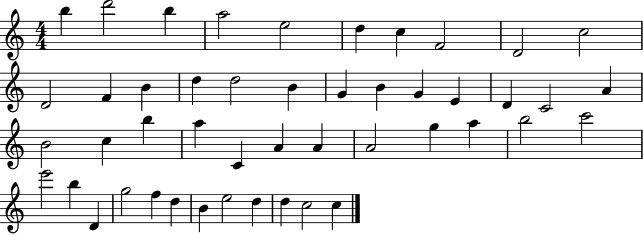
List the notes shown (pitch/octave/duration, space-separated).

B5/q D6/h B5/q A5/h E5/h D5/q C5/q F4/h D4/h C5/h D4/h F4/q B4/q D5/q D5/h B4/q G4/q B4/q G4/q E4/q D4/q C4/h A4/q B4/h C5/q B5/q A5/q C4/q A4/q A4/q A4/h G5/q A5/q B5/h C6/h E6/h B5/q D4/q G5/h F5/q D5/q B4/q E5/h D5/q D5/q C5/h C5/q